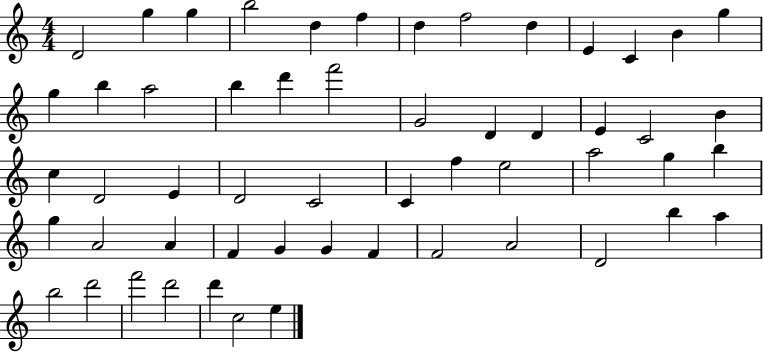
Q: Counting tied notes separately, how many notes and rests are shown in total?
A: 55